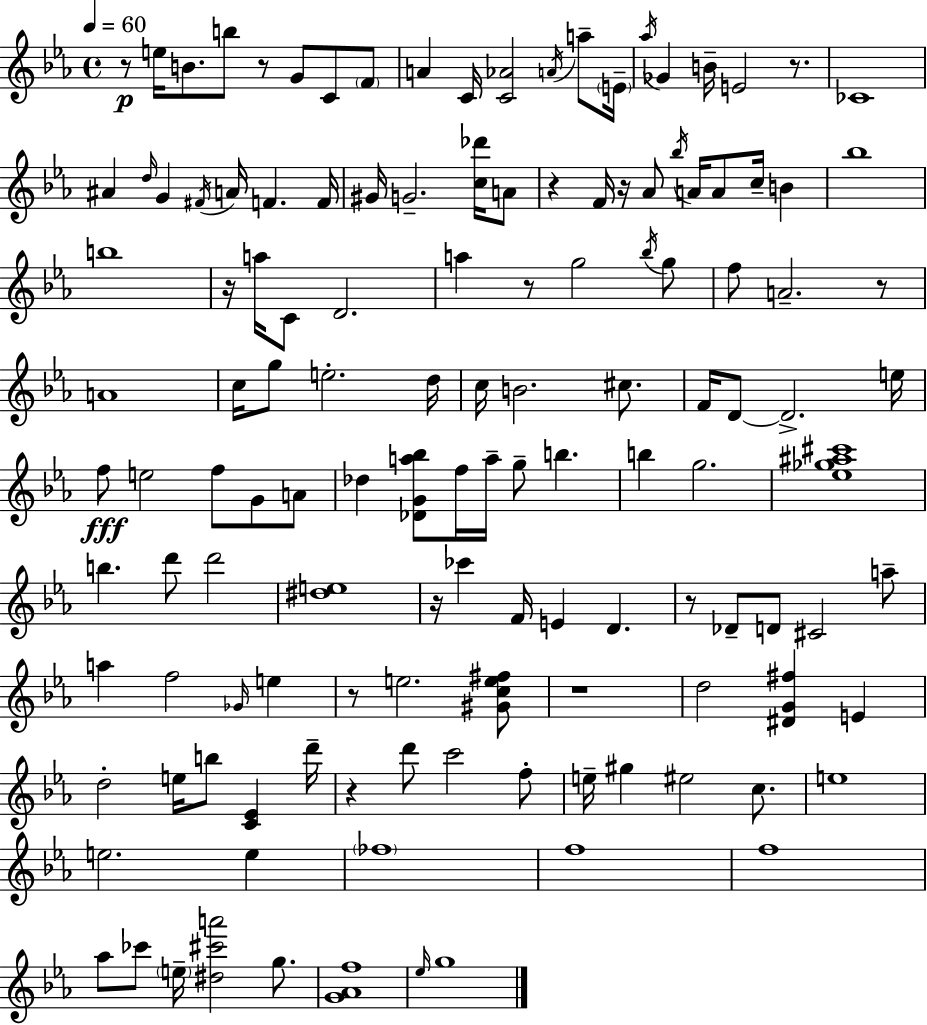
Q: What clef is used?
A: treble